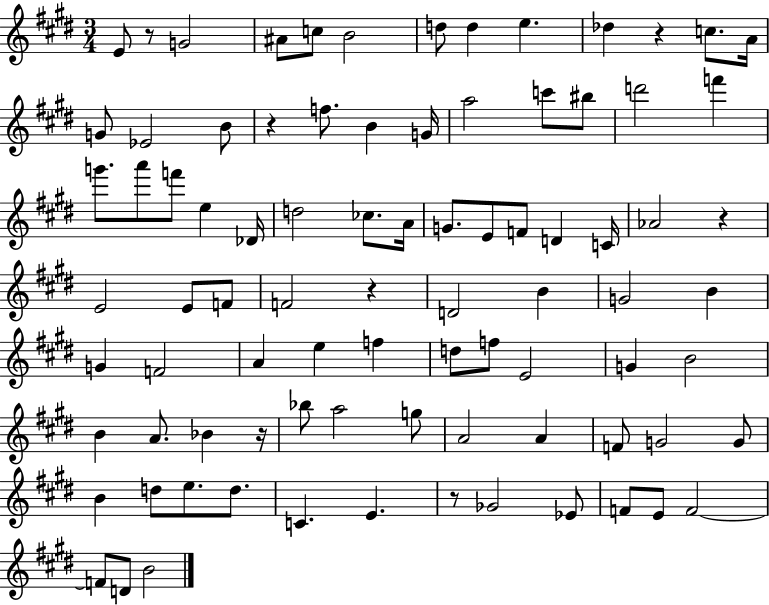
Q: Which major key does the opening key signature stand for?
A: E major